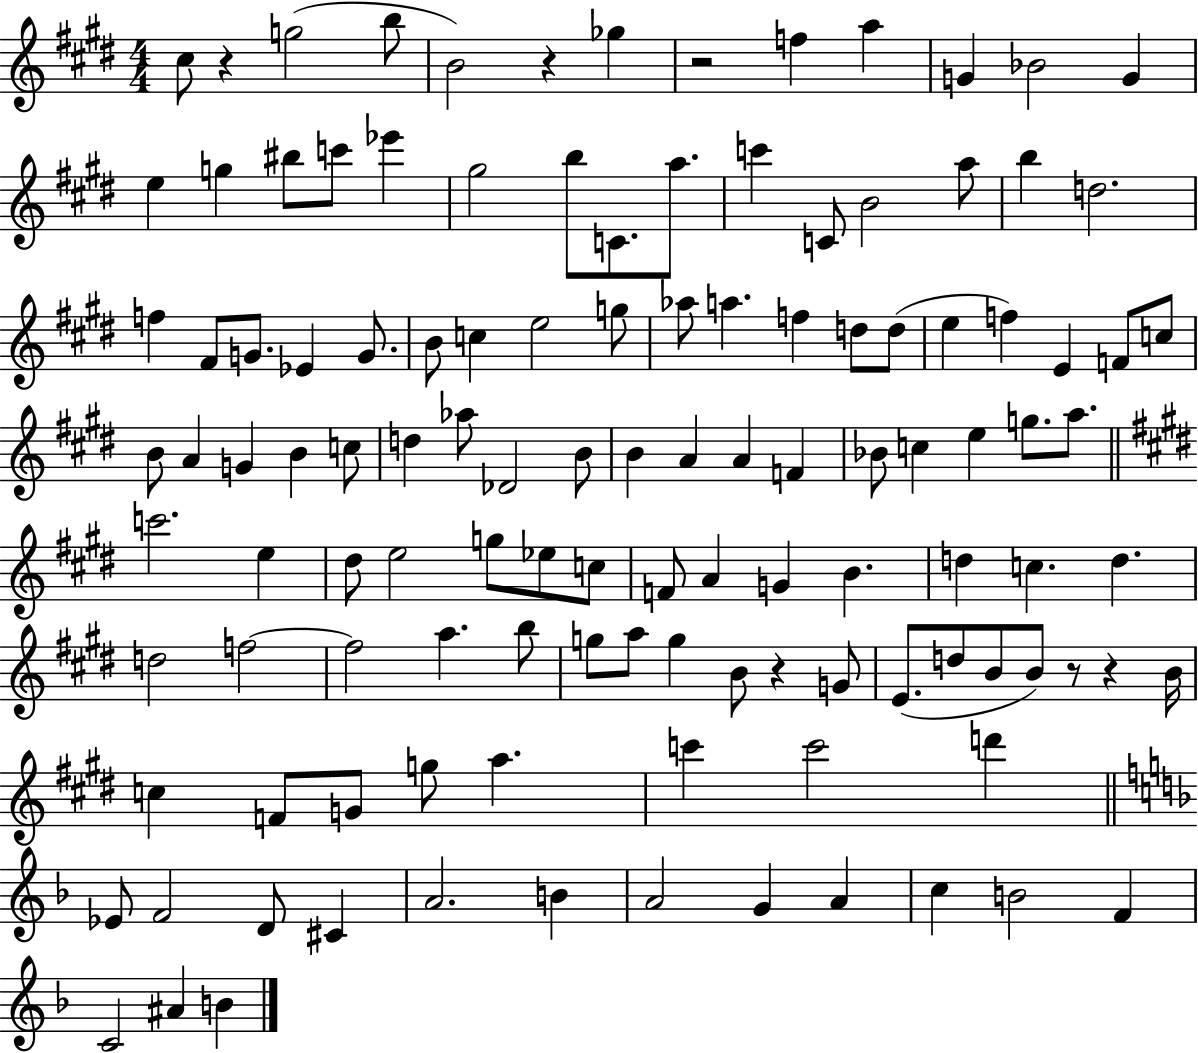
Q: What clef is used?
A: treble